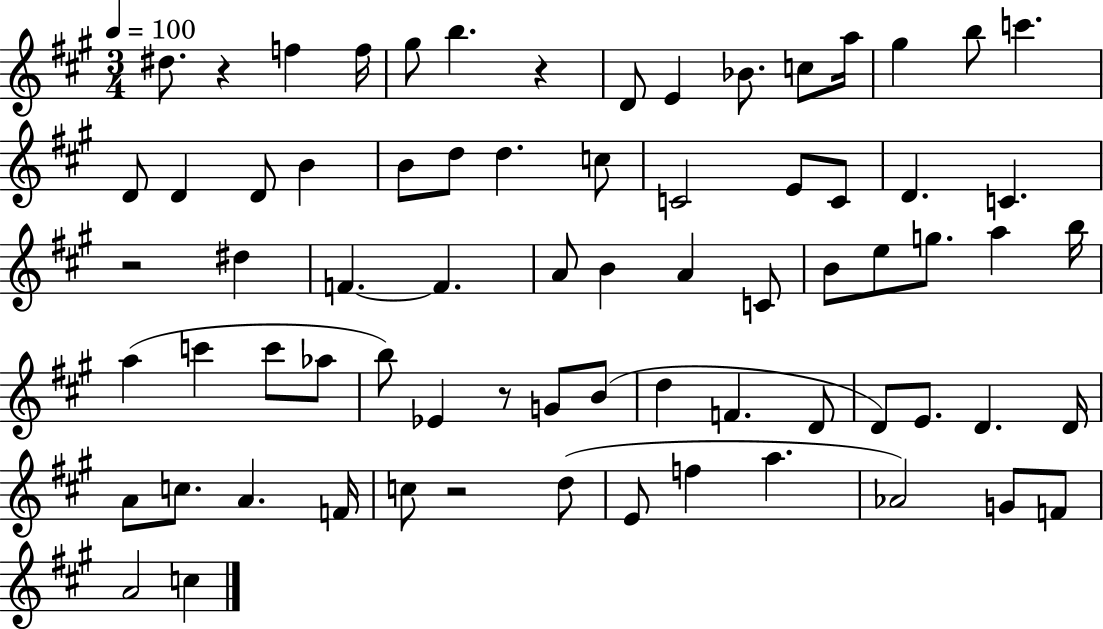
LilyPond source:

{
  \clef treble
  \numericTimeSignature
  \time 3/4
  \key a \major
  \tempo 4 = 100
  dis''8. r4 f''4 f''16 | gis''8 b''4. r4 | d'8 e'4 bes'8. c''8 a''16 | gis''4 b''8 c'''4. | \break d'8 d'4 d'8 b'4 | b'8 d''8 d''4. c''8 | c'2 e'8 c'8 | d'4. c'4. | \break r2 dis''4 | f'4.~ f'4. | a'8 b'4 a'4 c'8 | b'8 e''8 g''8. a''4 b''16 | \break a''4( c'''4 c'''8 aes''8 | b''8) ees'4 r8 g'8 b'8( | d''4 f'4. d'8 | d'8) e'8. d'4. d'16 | \break a'8 c''8. a'4. f'16 | c''8 r2 d''8( | e'8 f''4 a''4. | aes'2) g'8 f'8 | \break a'2 c''4 | \bar "|."
}